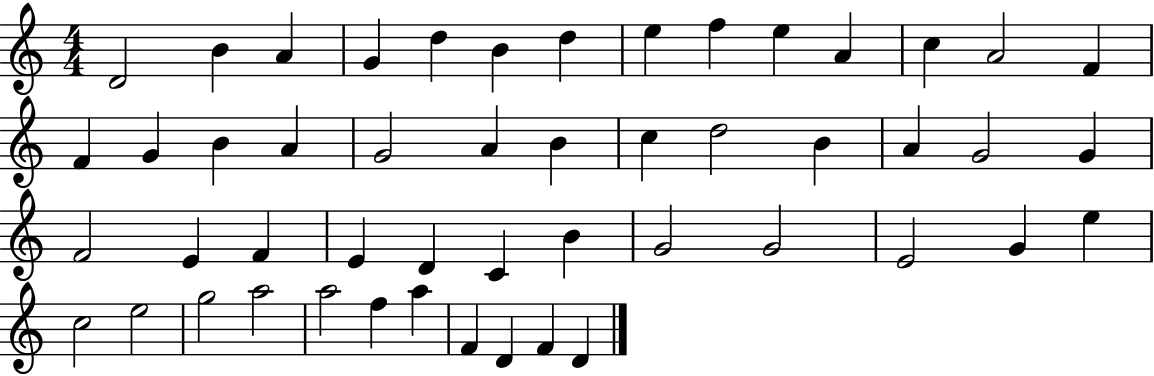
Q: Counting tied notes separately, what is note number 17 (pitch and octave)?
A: B4